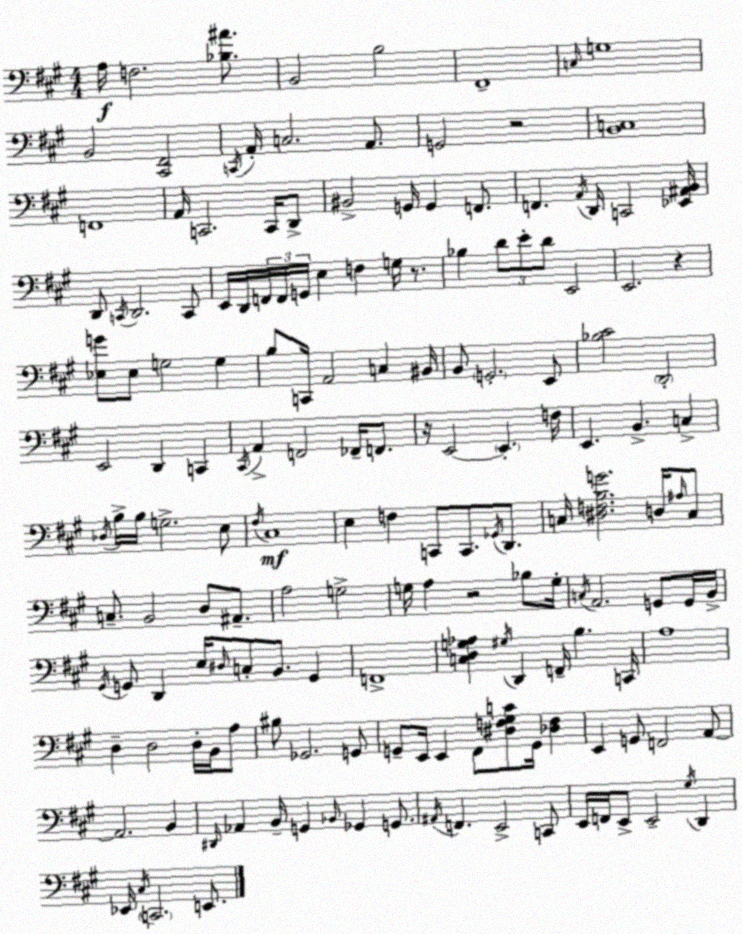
X:1
T:
M:4/4
L:1/8
K:A clef=bass
!f!A,/2 =F,6 [_B,^A]3/2 | B,,4 B,4 | !tenuto!F,,8 | {=C,/2} =G,8 |
B,,4 [C,,F,,]4 | {/=C,,/2} .A,,/2 =C,6 A,,3/2 | =G,,4 z4 | [B,,=C,]8 |
=F,,8 | A,,/2 =C,,6 =C,,/2 !accent!D,, | !accent!^B,,4 =G,,/2 =G,,2 =F,,3/2 | =F,,3 {/A,,/2} D,,/2 =C,,4 [_E,,^A,,B,,]/2 |
D,, {/=C,,/2} D,,6 =C,, | E,,/2 D,,/2 (3=F,,/2 =F,,/2 =G,,/2 E,2 =F,2 =G,/2 z3/2 | _B,2 (3D .E D E,,4 | E,,6 z2 |
[_E,=G] _E, =G,4 =G,2 | B, =C,,/2 A,,4 =C,2 ^B,,/2 | B,, .=G,,6 E,, | [_B,C]4 .D,,4 |
E,,4 D,,2 =C,,2 | {/C,,/2} !accent!A,,2 =F,,4 !tenuto!_F,,/2 =F,,3/2 | z/2 E,,4- .E,,3 =F,/2 | E,,3 !accent!B,,3 !accent!=C,2 |
{/_D,/2} !accent!B,/2 B,/2 !accent!=G,6 E, | {/F,/2} !mf!C,8 | E,2 =F,2 =C,, =C,,3/2 {/_G,,/2} D,,3/2 | =C,/2 [^D,=F,B,=G]6 =D,/2 {^A,/2} =C, |
!tenuto!=C,3/2 B,,4 D, !tenuto!^A,,3/2 | A,4 !accent!=G,4 | =G,/2 A,2 z4 _B, .=G,/2 | {/=C,/2} A,,6 =G,, =G,,/2 !accent!B,,/2 |
{/G,,/2} =G,, D,,2 E,/2 {^D,/2} .=C, B,,3/2 =G,,2 | !accent!=F,,8 | [=C,D,=G,_A,]2 {/^G,/2} D,,2 !tenuto!=F,,/2 B,3 =C,,/2 | A,8 |
!tenuto!D,2 D,4 .D,/2 B,,/2 A, | ^B, _G,,6 =G,, | !tenuto!=G,, E,,/2 E,,2 F,, [^D,=F,^G,=C] =G,,/2 [_D,=F,]2 | E,,2 =G,, =F,,4 A,,- |
A,,6 B,,2 | {^D,,/2} _A,,2 !tenuto!B,,/2 =G,,2 {_B,,/2} _G,,2 =G,,3/2 | {/^A,,/2} =F,,3 !accent!E,,4 =C,, | E,,/2 =F,,/2 !accent!E,, !tenuto!E,,4 {/G,/2} D,,2 |
_E,,/2 {/C,/2} =C,,6 =E,,3/2 |]